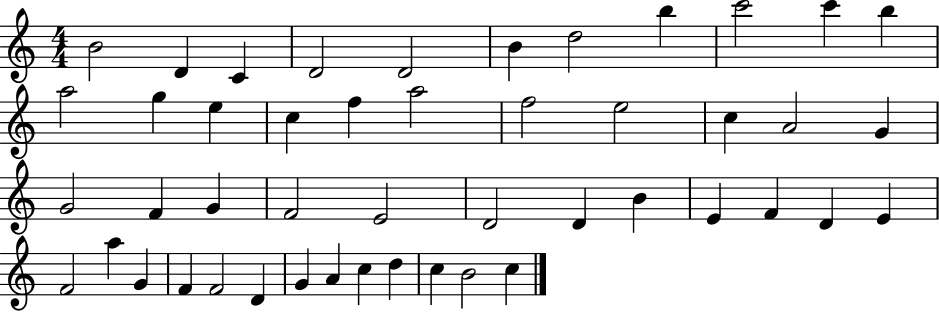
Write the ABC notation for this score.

X:1
T:
M:4/4
L:1/8
K:C
B4 D2 C2 | D4 D4 | B2 d4 b2 | c'4 c'2 b2 |
a4 g2 e2 | c2 f2 a4 | f4 e4 | c2 A4 G2 |
G4 F2 G2 | F4 E4 | D4 D2 B2 | E2 F2 D2 E2 |
F4 a2 G2 | F2 F4 D2 | G2 A2 c2 d2 | c2 B4 c2 |]